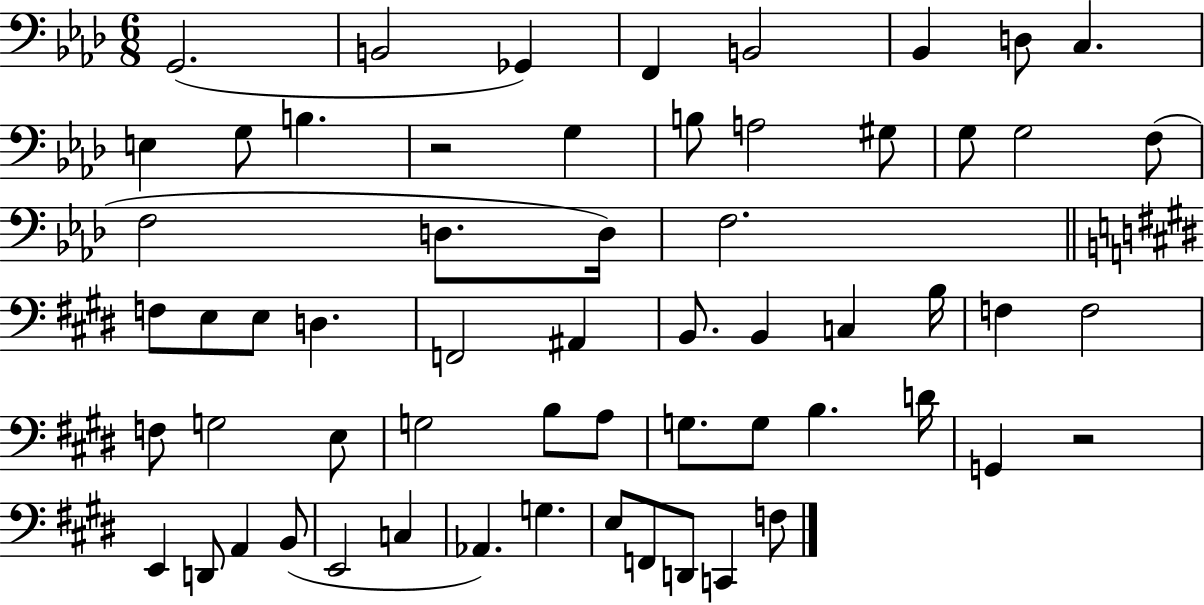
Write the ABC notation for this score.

X:1
T:
M:6/8
L:1/8
K:Ab clef=bass
(G,,6 | =B,,4 _G,,2) | F,,2 =B,,4 | B,,2 =D, C,3 |
=E,2 G, =B,3 | z4 G,2 | =B, =A,4 ^G, | G, G,4 (F, |
F,4 =D,3/2 =D,/2) | F,6 ||
K:E clef=bass
=F, E, E, =D,3 | =F,,4 ^A,,2 | B,,3/2 B,,2 =C,2 B,/2 | =F,2 =F,4 |
=F, =G,4 E, | =G,4 B, A, | =G,3/2 =G, B,3 =D/2 | =G,,2 z4 |
E,,2 =D,, A,,2 (B,, | E,,4 =C,2 | _A,,3) =G,3 | E, =F,, =D,, =C,,2 =F, |]